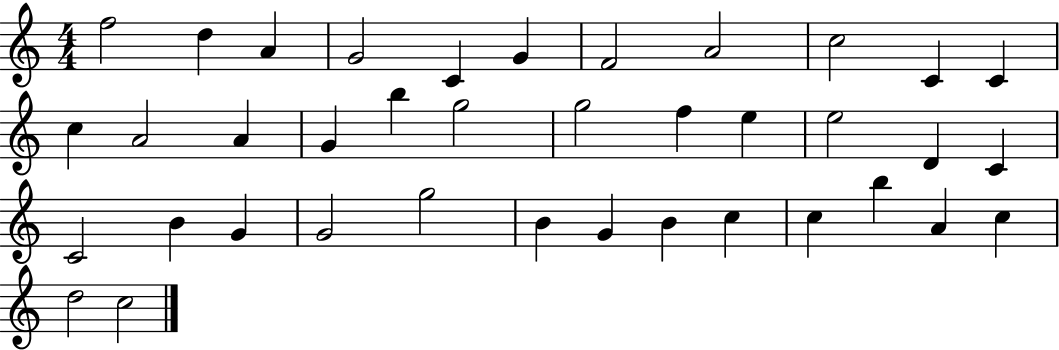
{
  \clef treble
  \numericTimeSignature
  \time 4/4
  \key c \major
  f''2 d''4 a'4 | g'2 c'4 g'4 | f'2 a'2 | c''2 c'4 c'4 | \break c''4 a'2 a'4 | g'4 b''4 g''2 | g''2 f''4 e''4 | e''2 d'4 c'4 | \break c'2 b'4 g'4 | g'2 g''2 | b'4 g'4 b'4 c''4 | c''4 b''4 a'4 c''4 | \break d''2 c''2 | \bar "|."
}